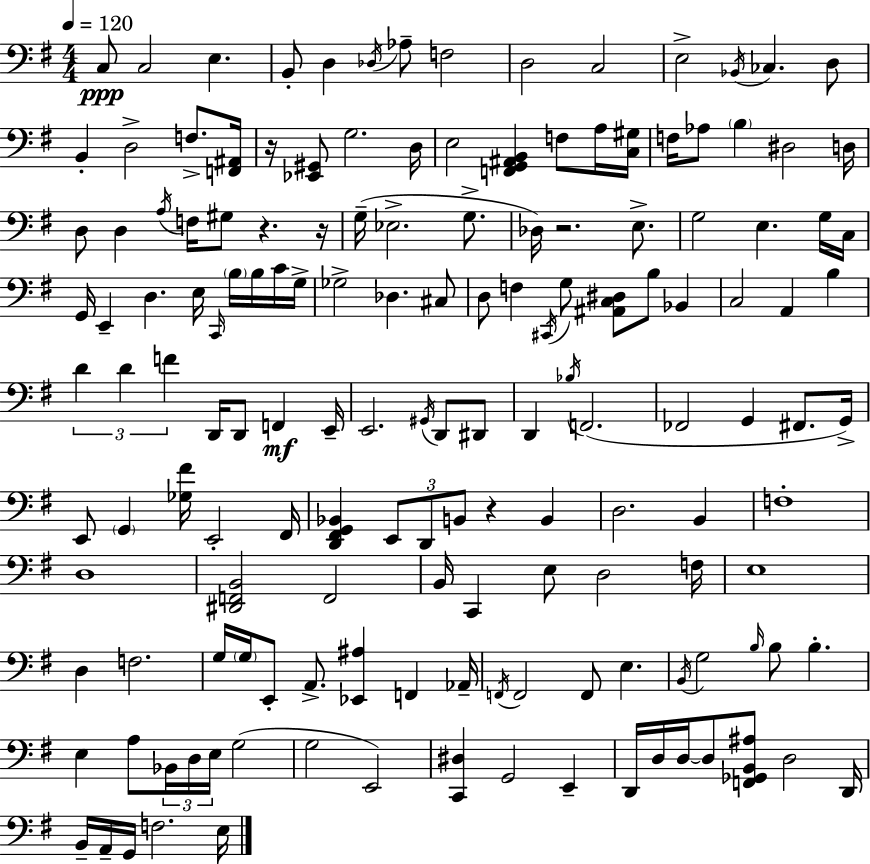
{
  \clef bass
  \numericTimeSignature
  \time 4/4
  \key e \minor
  \tempo 4 = 120
  c8\ppp c2 e4. | b,8-. d4 \acciaccatura { des16 } aes8-- f2 | d2 c2 | e2-> \acciaccatura { bes,16 } ces4. d8 | \break b,4-. d2-> f8.-> <f, ais,>16 | r16 <ees, gis,>8 g2. d16 | e2 <f, g, ais, b,>4 f8 a16 <c gis>16 | f16 aes8 \parenthesize b4 dis2 d16 | \break d8 d4 \acciaccatura { a16 } f16 gis8 r4. r16 | g16--( ees2.-> g8.-> | des16) r2. e8.-> | g2 e4. g16 c16 | \break g,16 e,4-- d4. e16 \grace { c,16 } \parenthesize b16 b16 c'16 g16-> | ges2-> des4. cis8 | d8 f4 \acciaccatura { cis,16 } g8 <ais, c dis>8 b8 bes,4 | c2 a,4 b4 | \break \tuplet 3/2 { d'4 d'4 f'4 } d,16 d,8 f,4\mf e,16-- | e,2. \acciaccatura { gis,16 } d,8 dis,8 | d,4 \acciaccatura { bes16 } f,2.( | fes,2 g,4 fis,8. g,16->) | \break e,8 \parenthesize g,4 <ges fis'>16 e,2-. fis,16 | <d, fis, g, bes,>4 \tuplet 3/2 { e,8 d,8 b,8 } r4 b,4 | d2. b,4 | f1-. | \break d1 | <dis, f, b,>2 f,2 | b,16 c,4 e8 d2 f16 | e1 | \break d4 f2. | g16 \parenthesize g16 e,8-. a,8.-> <ees, ais>4 f,4 aes,16-- | \acciaccatura { f,16 } f,2 f,8 e4. | \acciaccatura { b,16 } g2 \grace { b16 } b8 b4.-. | \break e4 a8 \tuplet 3/2 { bes,16 d16 e16 } g2( | g2 e,2) | <c, dis>4 g,2 e,4-- | d,16 d16 d16~ d8 <f, ges, b, ais>8 d2 d,16 | \break b,16-- a,16-- g,16 f2. e16 | \bar "|."
}